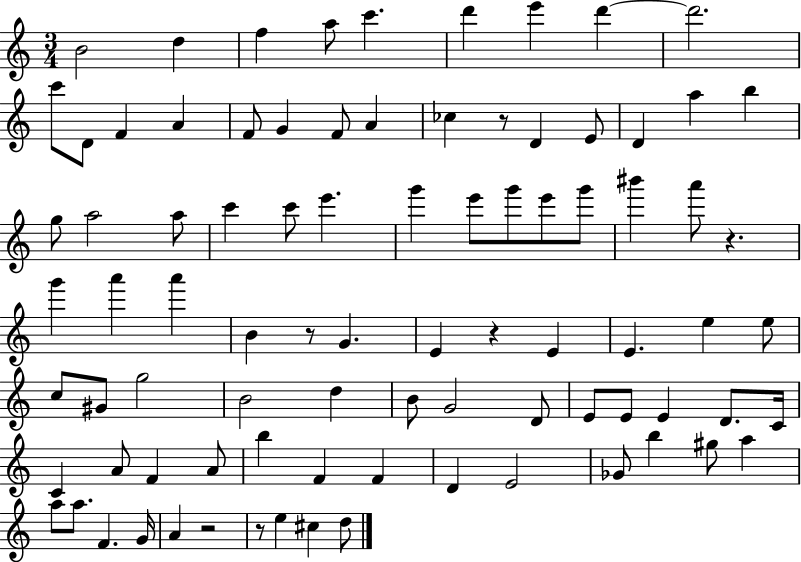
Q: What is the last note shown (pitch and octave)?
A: D5